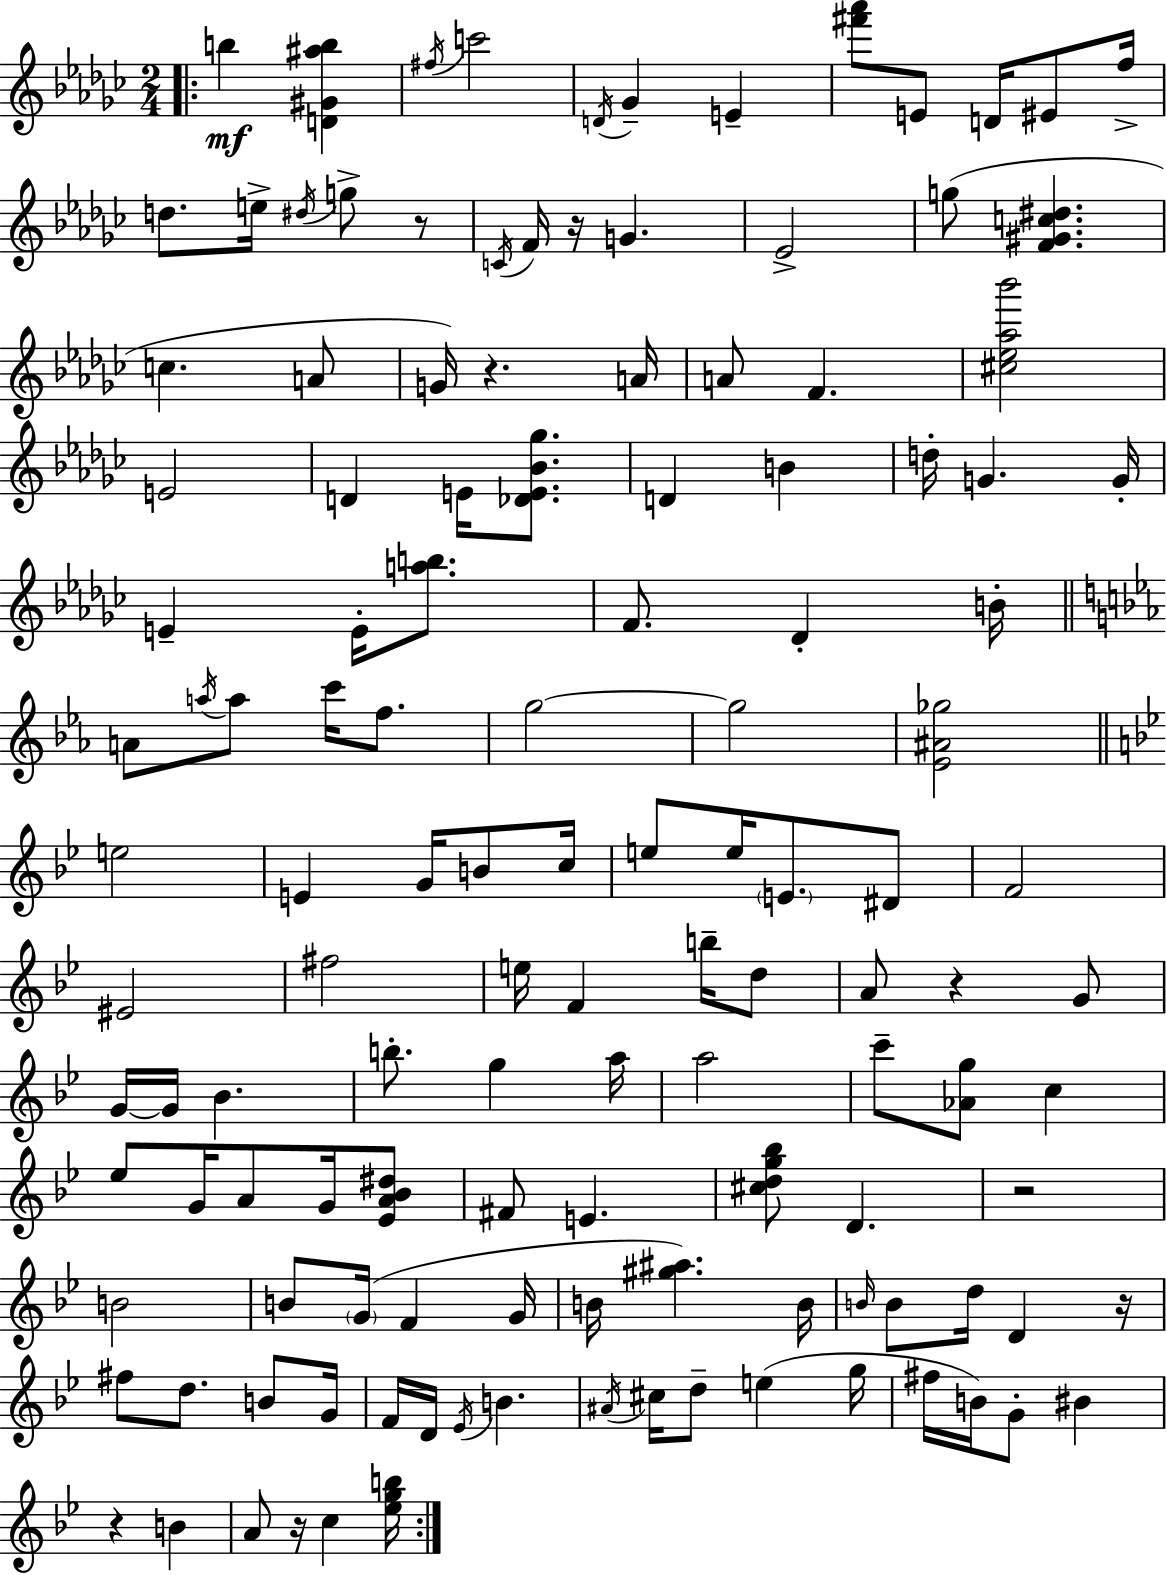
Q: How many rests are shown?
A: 8